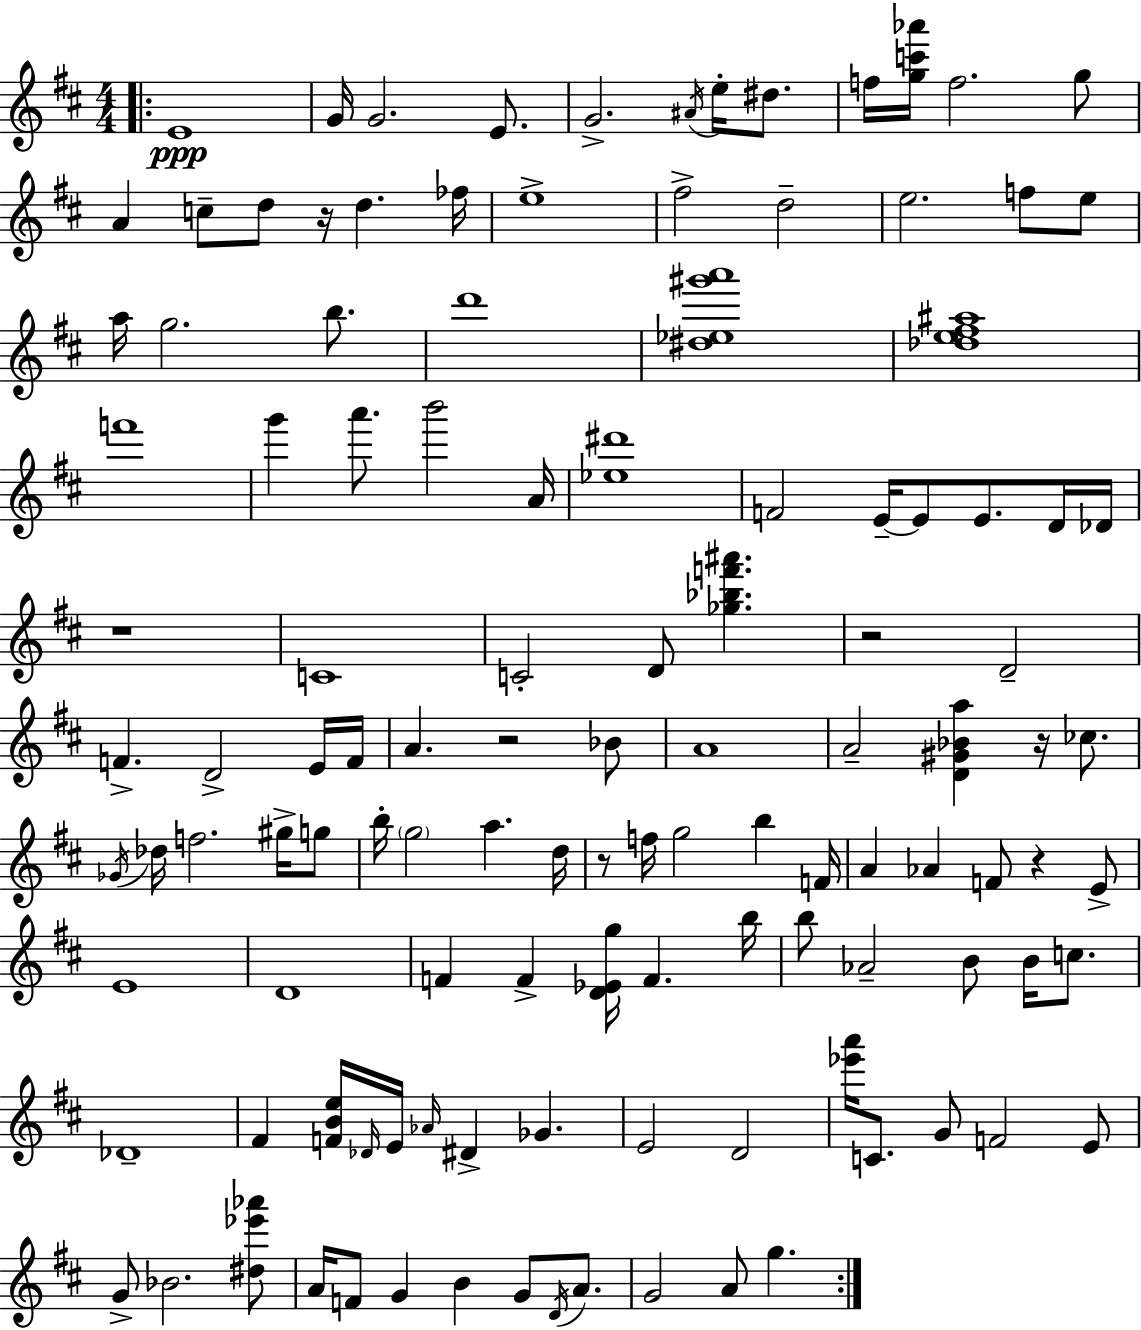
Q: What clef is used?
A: treble